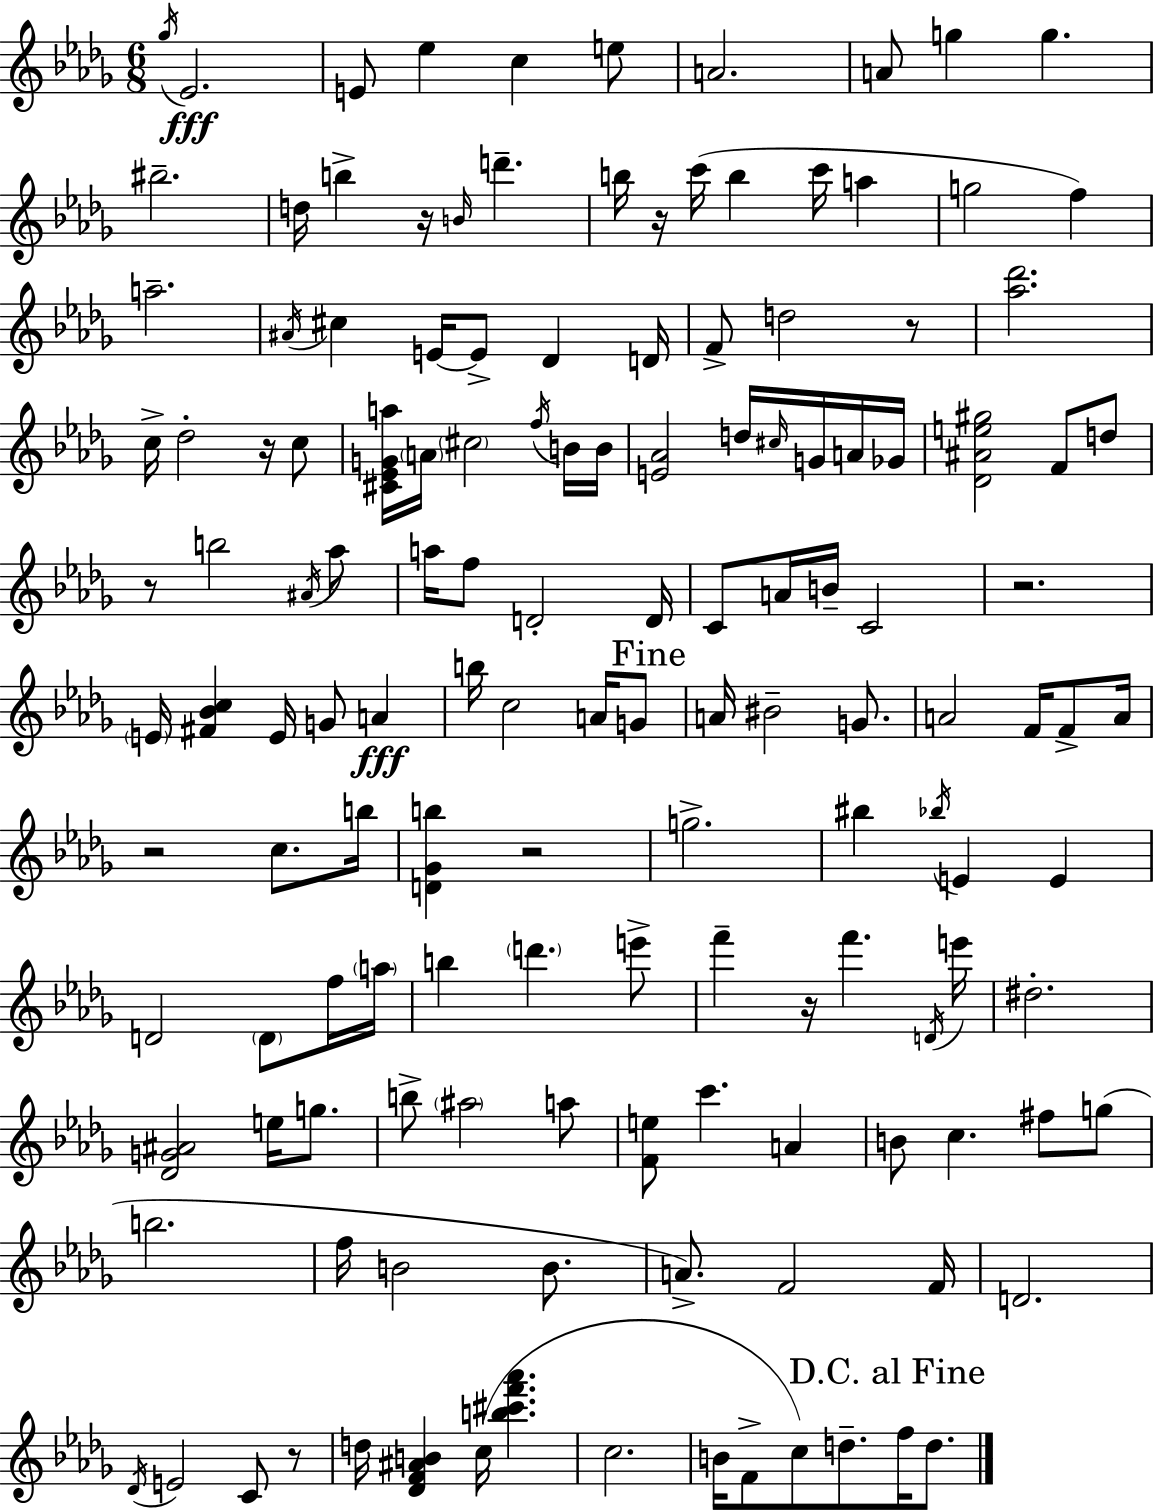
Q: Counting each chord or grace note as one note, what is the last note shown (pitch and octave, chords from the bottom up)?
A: D5